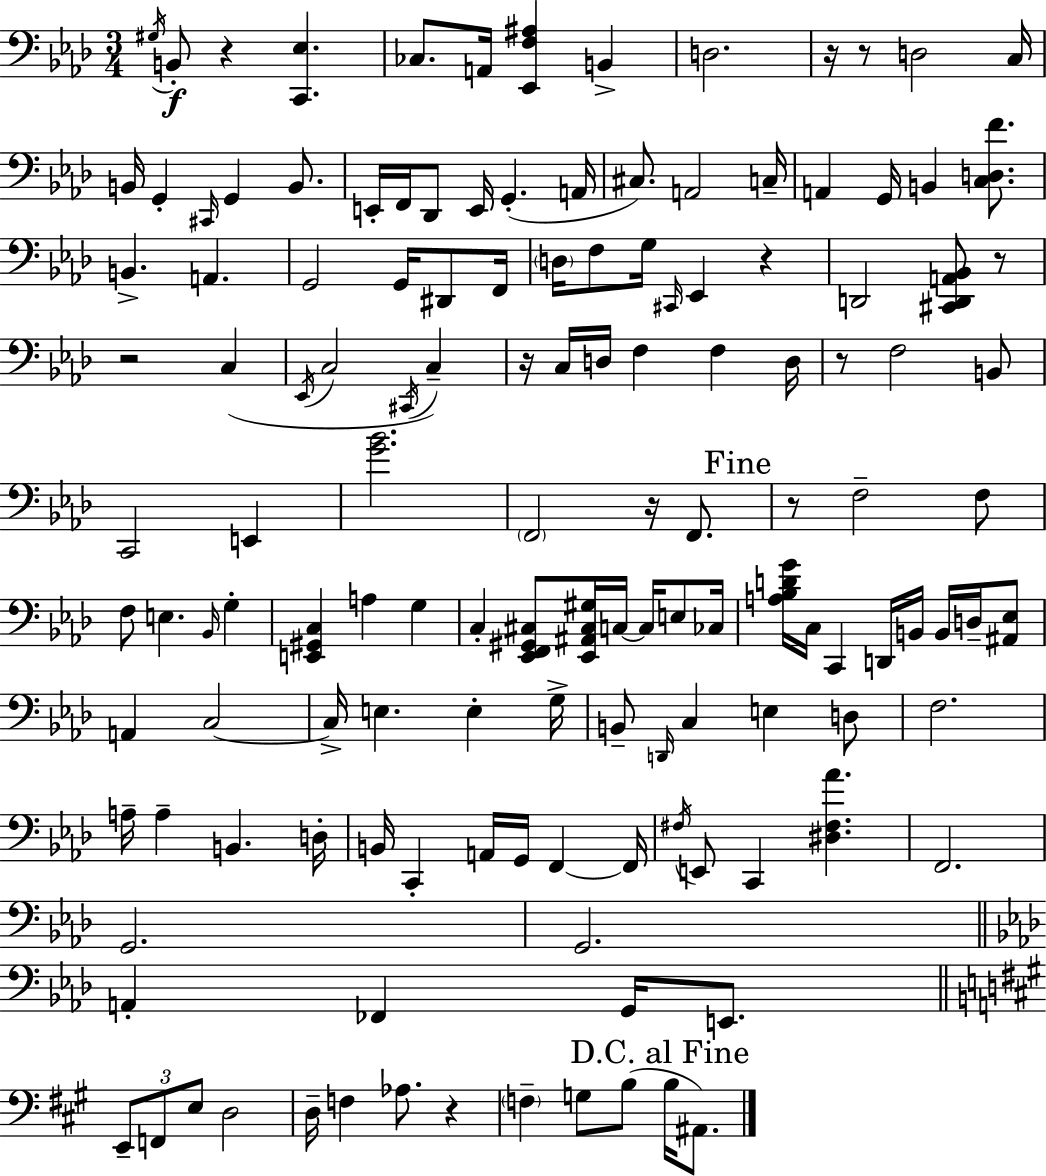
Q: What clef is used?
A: bass